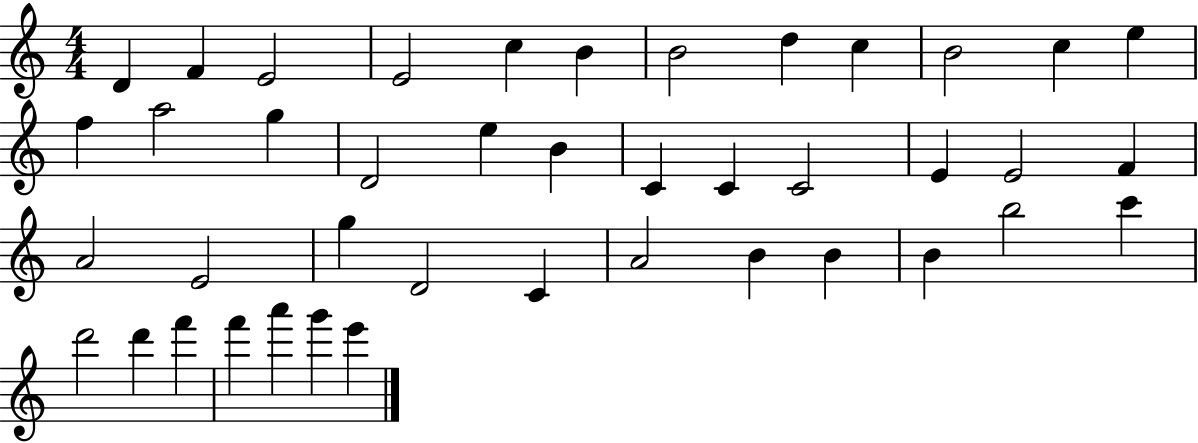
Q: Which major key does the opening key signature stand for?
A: C major